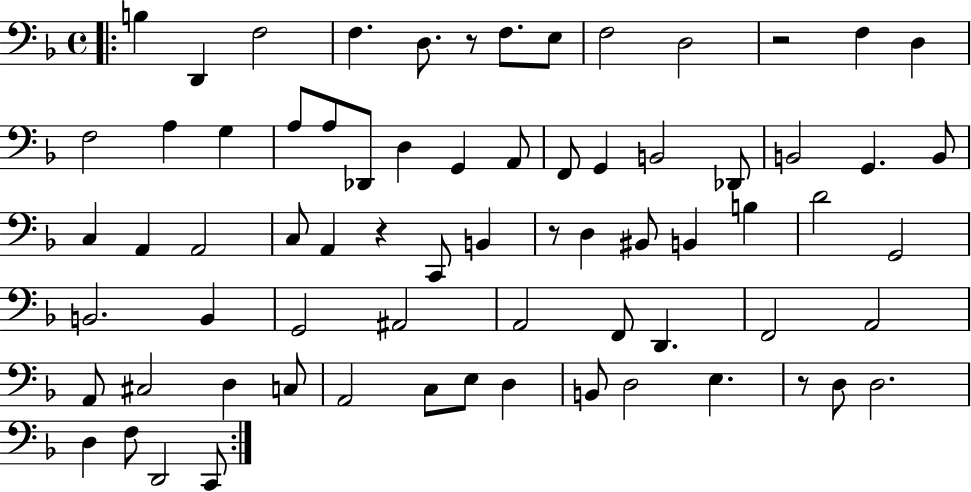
X:1
T:
M:C
L:1/8
K:F clef=bass
|: =B,2 D,,2 F,4 | F,3 D,3/2 z F,3/2 E, | F,4 D,4 | z4 F,2 D,2 |
F,4 A,2 G,2 | A, A, _D,, =D,2 G,,2 A,, | F,, G,,2 =B,,4 _D,, | =B,,4 G,,3 =B,, |
C,2 A,,2 A,,4 | C, A,,2 z2 C,, =B,,2 | z D,2 ^B,, =B,,2 =B,2 | D4 G,,4 |
=B,,6 =B,,2 | G,,4 ^A,,4 | A,,4 F,, D,,3 | F,,4 A,,4 |
A,, ^C,4 D,2 =C, | A,,4 C, E, D,2 | =B,, D,4 E,3 | z D, D,6 |
D,2 F, D,,4 C,, :|